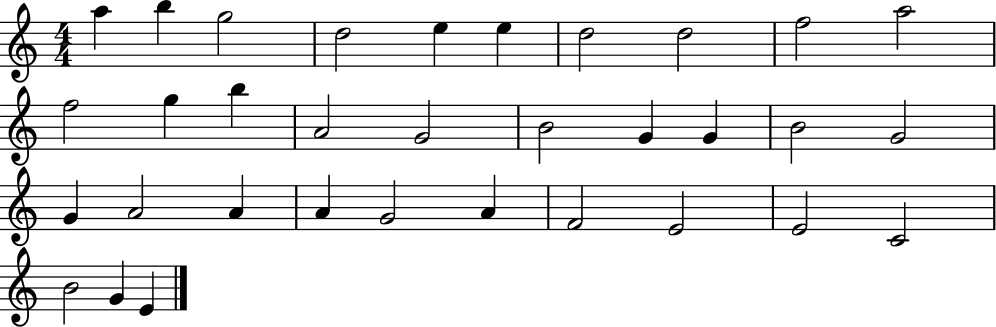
A5/q B5/q G5/h D5/h E5/q E5/q D5/h D5/h F5/h A5/h F5/h G5/q B5/q A4/h G4/h B4/h G4/q G4/q B4/h G4/h G4/q A4/h A4/q A4/q G4/h A4/q F4/h E4/h E4/h C4/h B4/h G4/q E4/q